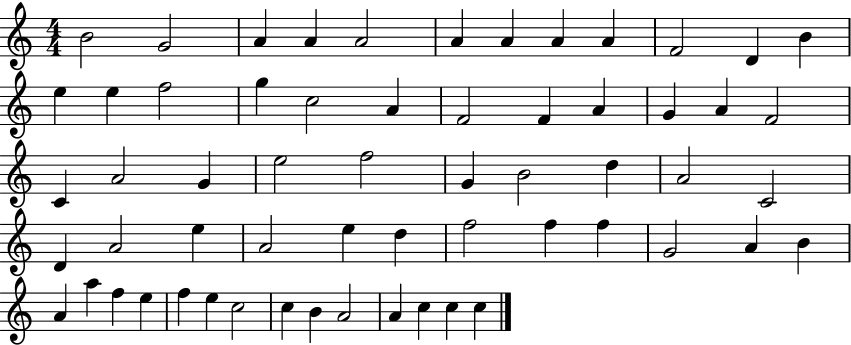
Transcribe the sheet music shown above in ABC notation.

X:1
T:
M:4/4
L:1/8
K:C
B4 G4 | A2 A2 A4 | A2 A2 A2 A2 | F4 D2 B2 |
e2 e2 f4 | g2 c4 A2 | F4 F2 A2 | G2 A2 F4 |
C2 A4 G2 | e4 f4 | G2 B4 d2 | A4 C4 |
D2 A4 e2 | A4 e2 d2 | f4 f2 f2 | G4 A2 B2 |
A2 a2 f2 e2 | f2 e2 c4 | c2 B2 A4 | A2 c2 c2 c2 |]